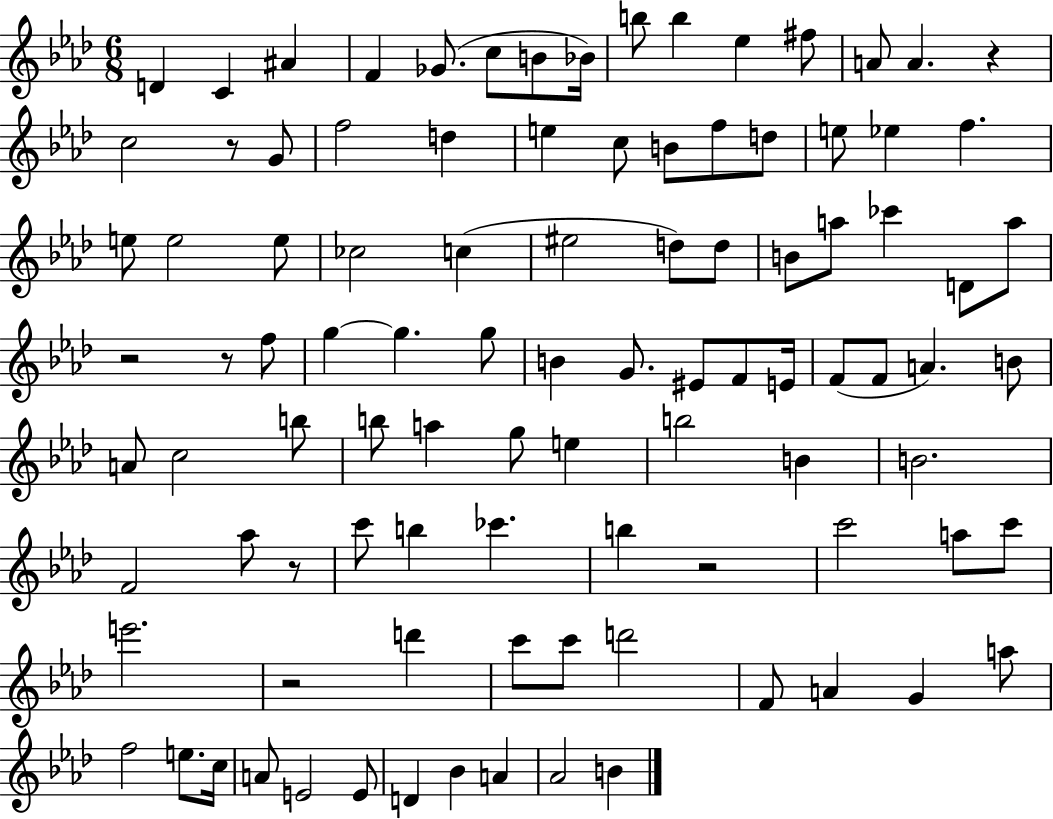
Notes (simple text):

D4/q C4/q A#4/q F4/q Gb4/e. C5/e B4/e Bb4/s B5/e B5/q Eb5/q F#5/e A4/e A4/q. R/q C5/h R/e G4/e F5/h D5/q E5/q C5/e B4/e F5/e D5/e E5/e Eb5/q F5/q. E5/e E5/h E5/e Cb5/h C5/q E#5/h D5/e D5/e B4/e A5/e Cb6/q D4/e A5/e R/h R/e F5/e G5/q G5/q. G5/e B4/q G4/e. E#4/e F4/e E4/s F4/e F4/e A4/q. B4/e A4/e C5/h B5/e B5/e A5/q G5/e E5/q B5/h B4/q B4/h. F4/h Ab5/e R/e C6/e B5/q Cb6/q. B5/q R/h C6/h A5/e C6/e E6/h. R/h D6/q C6/e C6/e D6/h F4/e A4/q G4/q A5/e F5/h E5/e. C5/s A4/e E4/h E4/e D4/q Bb4/q A4/q Ab4/h B4/q